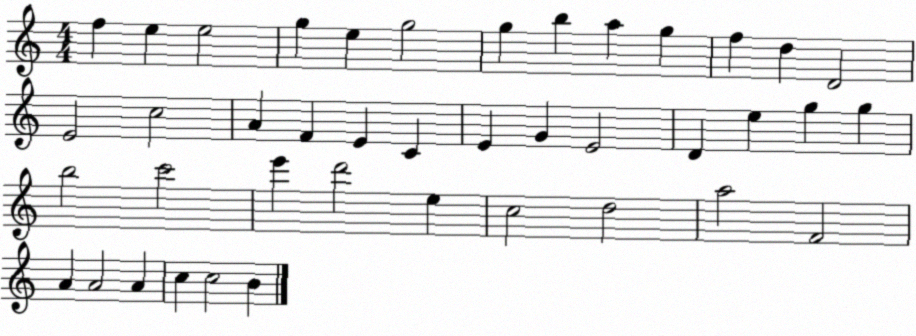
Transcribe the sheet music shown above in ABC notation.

X:1
T:
M:4/4
L:1/8
K:C
f2 e2 e4 | g2 e2 g4 | g2 b2 a2 g2 | f2 d2 D4 |
E4 c4 | A2 F2 E2 C2 | E2 G2 E4 | D2 e2 g2 g2 |
b4 c'4 | e'2 d'4 e2 | c4 d4 | a4 F4 |
A2 A4 A2 | c2 c4 B2 |]